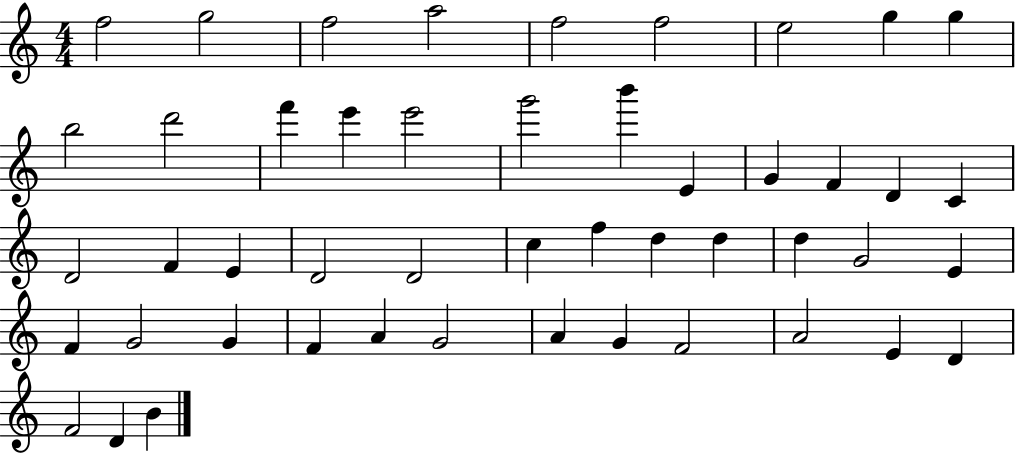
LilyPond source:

{
  \clef treble
  \numericTimeSignature
  \time 4/4
  \key c \major
  f''2 g''2 | f''2 a''2 | f''2 f''2 | e''2 g''4 g''4 | \break b''2 d'''2 | f'''4 e'''4 e'''2 | g'''2 b'''4 e'4 | g'4 f'4 d'4 c'4 | \break d'2 f'4 e'4 | d'2 d'2 | c''4 f''4 d''4 d''4 | d''4 g'2 e'4 | \break f'4 g'2 g'4 | f'4 a'4 g'2 | a'4 g'4 f'2 | a'2 e'4 d'4 | \break f'2 d'4 b'4 | \bar "|."
}